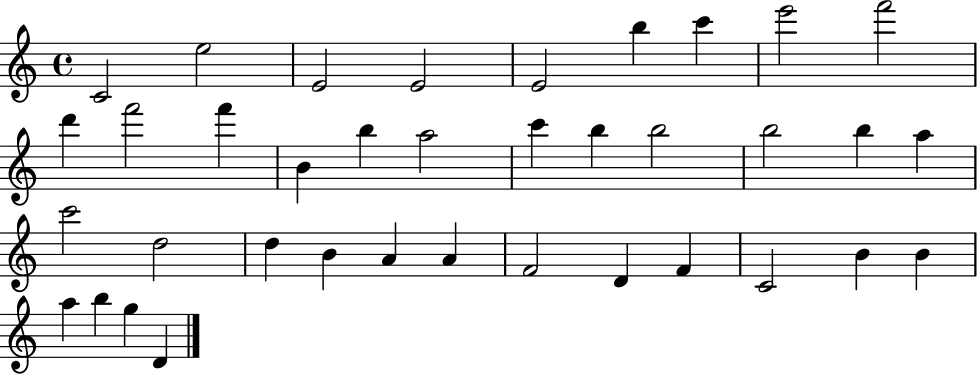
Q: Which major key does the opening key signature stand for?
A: C major